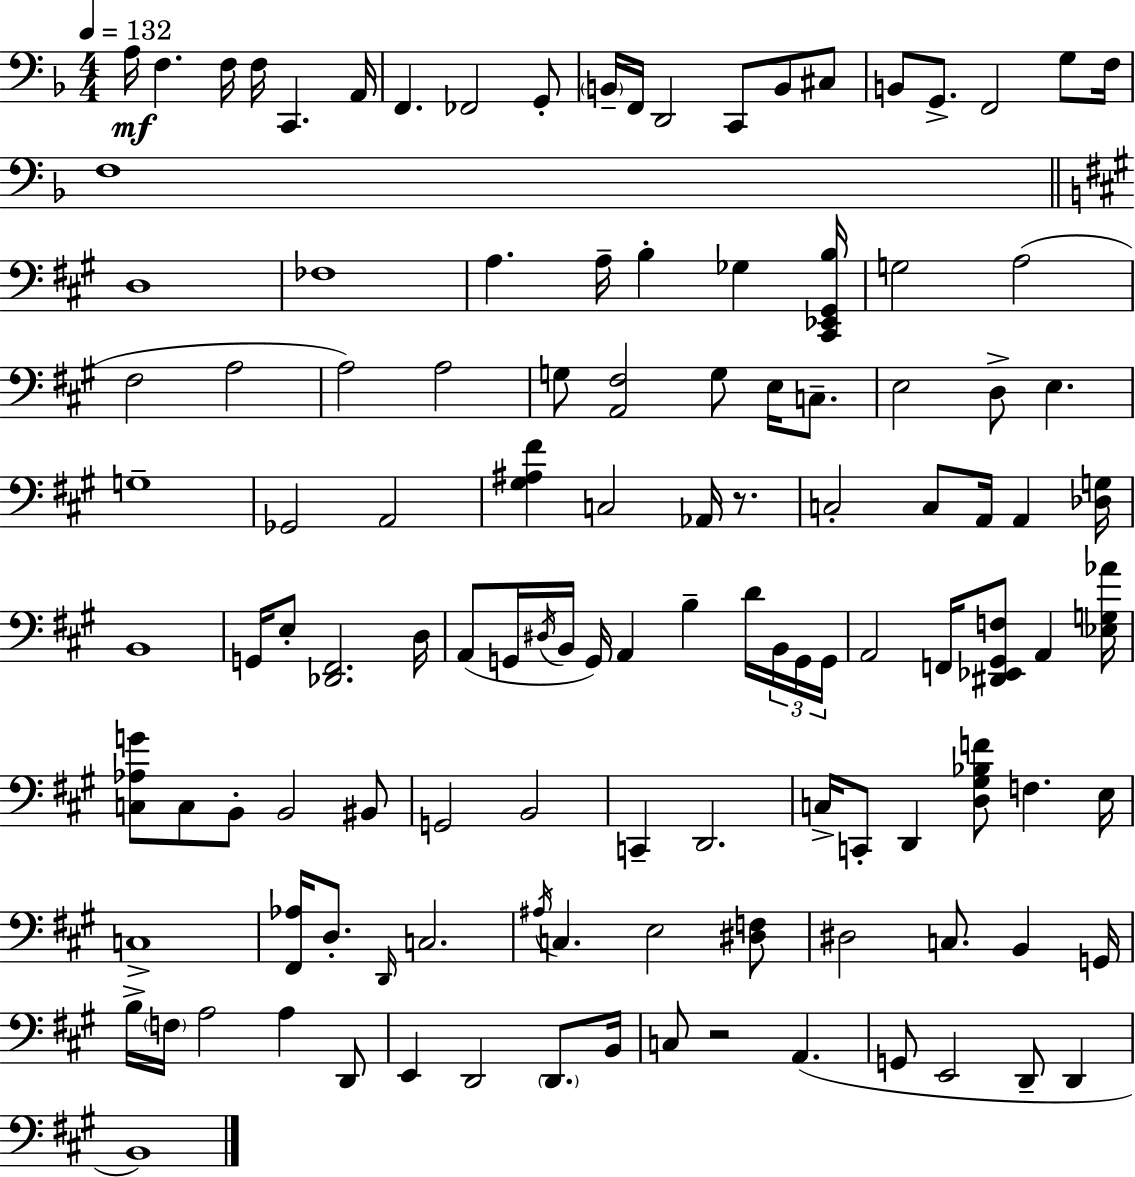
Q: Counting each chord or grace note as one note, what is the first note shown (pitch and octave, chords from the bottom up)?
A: A3